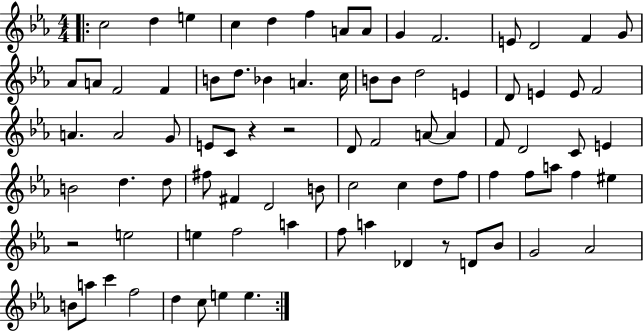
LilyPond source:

{
  \clef treble
  \numericTimeSignature
  \time 4/4
  \key ees \major
  \repeat volta 2 { \bar ".|:" c''2 d''4 e''4 | c''4 d''4 f''4 a'8 a'8 | g'4 f'2. | e'8 d'2 f'4 g'8 | \break aes'8 a'8 f'2 f'4 | b'8 d''8. bes'4 a'4. c''16 | b'8 b'8 d''2 e'4 | d'8 e'4 e'8 f'2 | \break a'4. a'2 g'8 | e'8 c'8 r4 r2 | d'8 f'2 a'8~ a'4 | f'8 d'2 c'8 e'4 | \break b'2 d''4. d''8 | fis''8 fis'4 d'2 b'8 | c''2 c''4 d''8 f''8 | f''4 f''8 a''8 f''4 eis''4 | \break r2 e''2 | e''4 f''2 a''4 | f''8 a''4 des'4 r8 d'8 bes'8 | g'2 aes'2 | \break b'8 a''8 c'''4 f''2 | d''4 c''8 e''4 e''4. | }
}